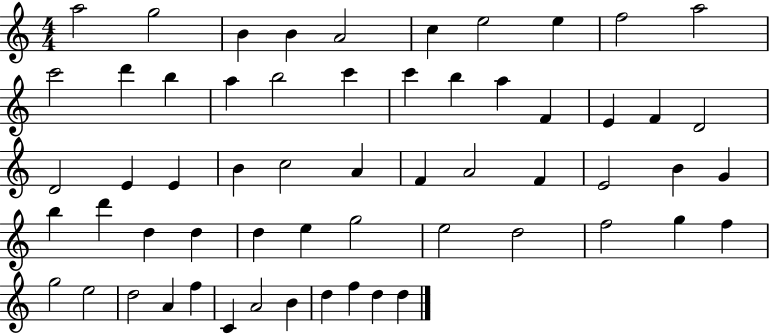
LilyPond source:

{
  \clef treble
  \numericTimeSignature
  \time 4/4
  \key c \major
  a''2 g''2 | b'4 b'4 a'2 | c''4 e''2 e''4 | f''2 a''2 | \break c'''2 d'''4 b''4 | a''4 b''2 c'''4 | c'''4 b''4 a''4 f'4 | e'4 f'4 d'2 | \break d'2 e'4 e'4 | b'4 c''2 a'4 | f'4 a'2 f'4 | e'2 b'4 g'4 | \break b''4 d'''4 d''4 d''4 | d''4 e''4 g''2 | e''2 d''2 | f''2 g''4 f''4 | \break g''2 e''2 | d''2 a'4 f''4 | c'4 a'2 b'4 | d''4 f''4 d''4 d''4 | \break \bar "|."
}